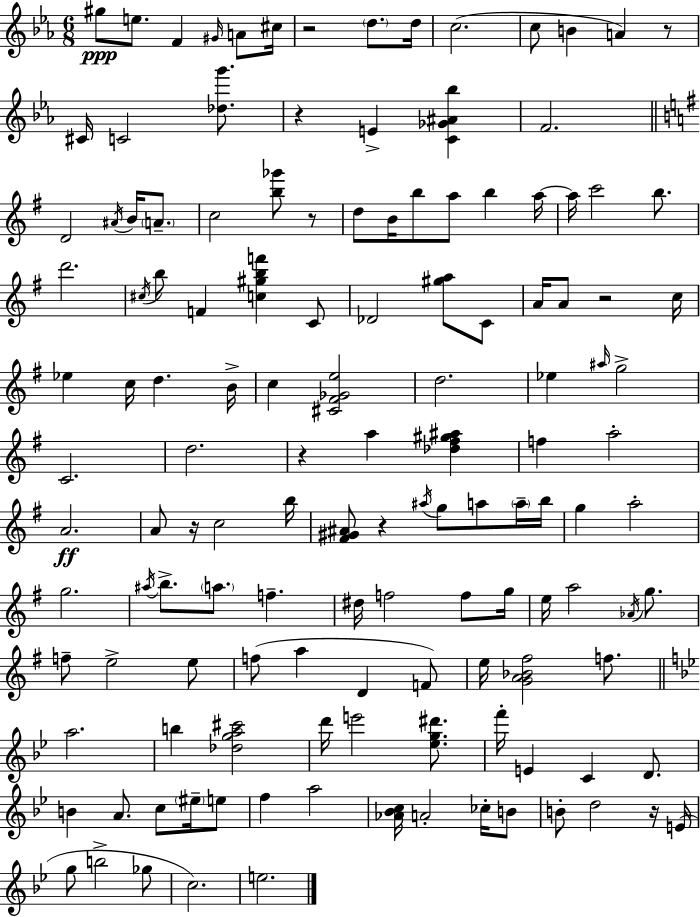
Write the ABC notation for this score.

X:1
T:
M:6/8
L:1/8
K:Eb
!ppp!^g =e3/2 F2 {^G/2} =A ^c/2 | z4 d3/2 d/2 | (c6 | c =B2 =A2) z |
^C/2 =C4 [_dg']3/2 | z2 !accent!=E2 [C_G^Ab]2 | F6 ||
K:G
D4 {/^A/2} B/2 !tenuto!=A3/2 | c4 [b_g'] z | d B/2 b a b2 a/2- | a/2 c'4 b3/2 |
d'6 | {/^c/2} b =F2 [=c^gb=f']2 =C | _D4 [^ga] C | A/2 A z4 c/2 |
_e2 c/2 d3 !accent!B/2 | c2 [^CF_Ge]4 | d6 | _e2 {^a/2} !accent!g4 |
C6 | d6 | z2 a2 [_df^g^a]2 | =f2 .a4 |
!ff!A6 | A z/2 c4 b/2 | [F^G^A] z2 {/^a/2} =g =a !tenuto!=a/2 b/2 | g2 .a4 |
g6 | {/^a/2} !accent!b3/2 =a3/2 !tenuto!=f3 | ^d/2 =f4 =f g/2 | e/2 a4 {/_A/2} g3/2 |
!tenuto!=f !accent!e4 e | (=f a2 D2 =F) | e/2 [GA_Bf]4 =f3/2 ||
K:Gm
a6 | =b2 [_dga^c']4 | d'/2 =e'4 [_eg^d']3/2 | .f'/2 =E2 C2 D3/2 |
=B2 A3/2 c !tenuto!^e/2 =e | f2 a4 | [_ABc]/2 .=A4 ._c/2 =B | .=B d4 z/2 (=E/2 |
g !accent!=b4 _g | c6) | =e6 |]